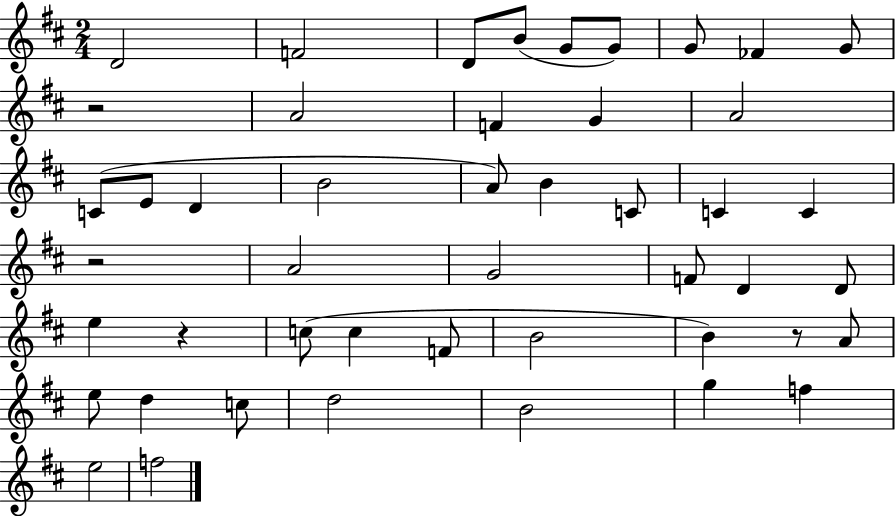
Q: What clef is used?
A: treble